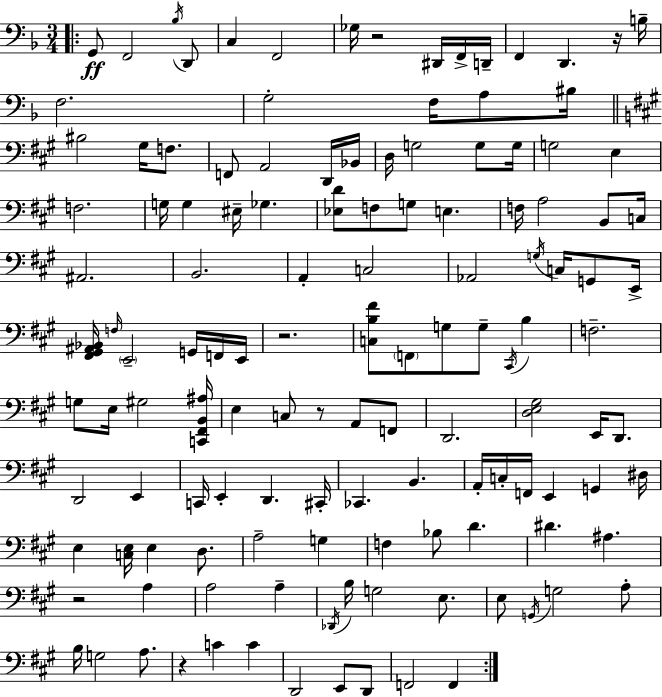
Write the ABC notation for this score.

X:1
T:
M:3/4
L:1/8
K:F clef=bass
|: !ff!G,, F,,4 {/B,/2} D,, | C,2 F,,4 | _G,/2 z4 ^D,,/2 !accent!F,,/2 !tenuto!=D,,/2 | F,,2 D,,3 z/2 !tenuto!=B,/2 |
F,6 | .G,4 F,/2 A, ^B,/2 ||
K:A clef=bass
^B,4 G,/2 =F,3/2 | =F,, A,,4 D,,/2 _B,,/2 | D,/2 =G,4 =G, =G,/2 | =G,4 E,2 |
=F,6 | =G,/2 =G,2 !tenuto!^E,/2 _G,3 | [_E,D] =F, =G, =E,3 | =F,/2 A,4 B,, =C,/2 |
^A,,6 | B,,6 | .A,,2 =C,4 | _A,,4 {/=G,/2} =C,/2 =G,, !accent!E,,/2 |
[F,,G,,^A,,_B,,]/2 {=F,/2} !tenuto!E,,4 =G,,/2 =F,,/2 E,,/2 | z6 | [=C,B,F] =F,, =G, !tenuto!=G, {/^C,,/2} B,2 | !tenuto!=F,6 |
=G, E,/2 ^G,4 [=C,,F,,B,,^A,]/2 | E,2 =C, z A,, =F,, | D,,6 | [D,E,G,]4 E,,/2 D,,3/2 |
D,,4 E,,2 | =C,,/2 .E,,2 D,,3 .^C,,/2 | _C,,3 B,,3 | .A,,/2 .=C,/2 =F,,/2 E,,2 =G,,2 ^D,/2 |
E,2 [=C,E,]/2 E,2 D,3/2 | !tenuto!A,4 =G,2 | =F,2 _B, D3 | ^D3 ^A,3 |
z4 A,2 | A,4 !tenuto!A,2 | {/_D,,/2} B,/2 =G,4 E,3/2 | E, {/=G,,/2} =G,4 .A, |
B,/2 =G,4 A,3/2 | z2 =C2 =C2 | D,,4 E,, D,, | =F,,4 =F,,2 :|